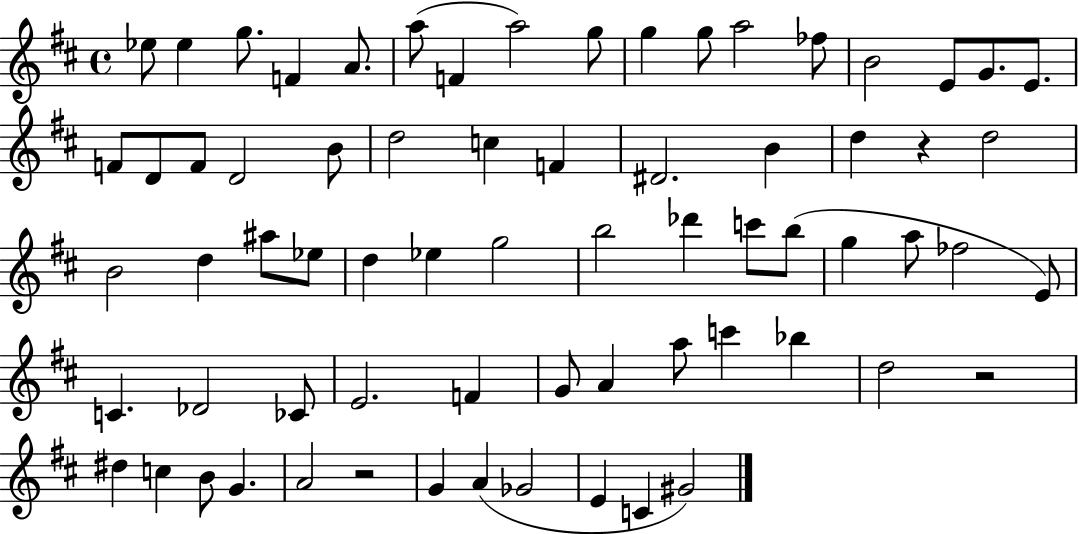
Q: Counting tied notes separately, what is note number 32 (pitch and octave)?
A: A#5